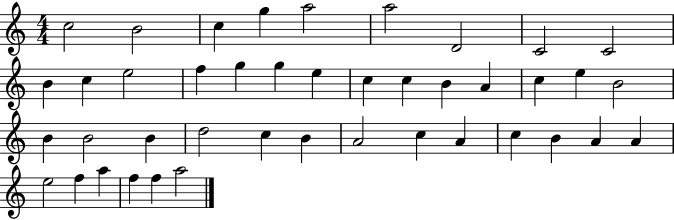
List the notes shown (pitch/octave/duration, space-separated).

C5/h B4/h C5/q G5/q A5/h A5/h D4/h C4/h C4/h B4/q C5/q E5/h F5/q G5/q G5/q E5/q C5/q C5/q B4/q A4/q C5/q E5/q B4/h B4/q B4/h B4/q D5/h C5/q B4/q A4/h C5/q A4/q C5/q B4/q A4/q A4/q E5/h F5/q A5/q F5/q F5/q A5/h